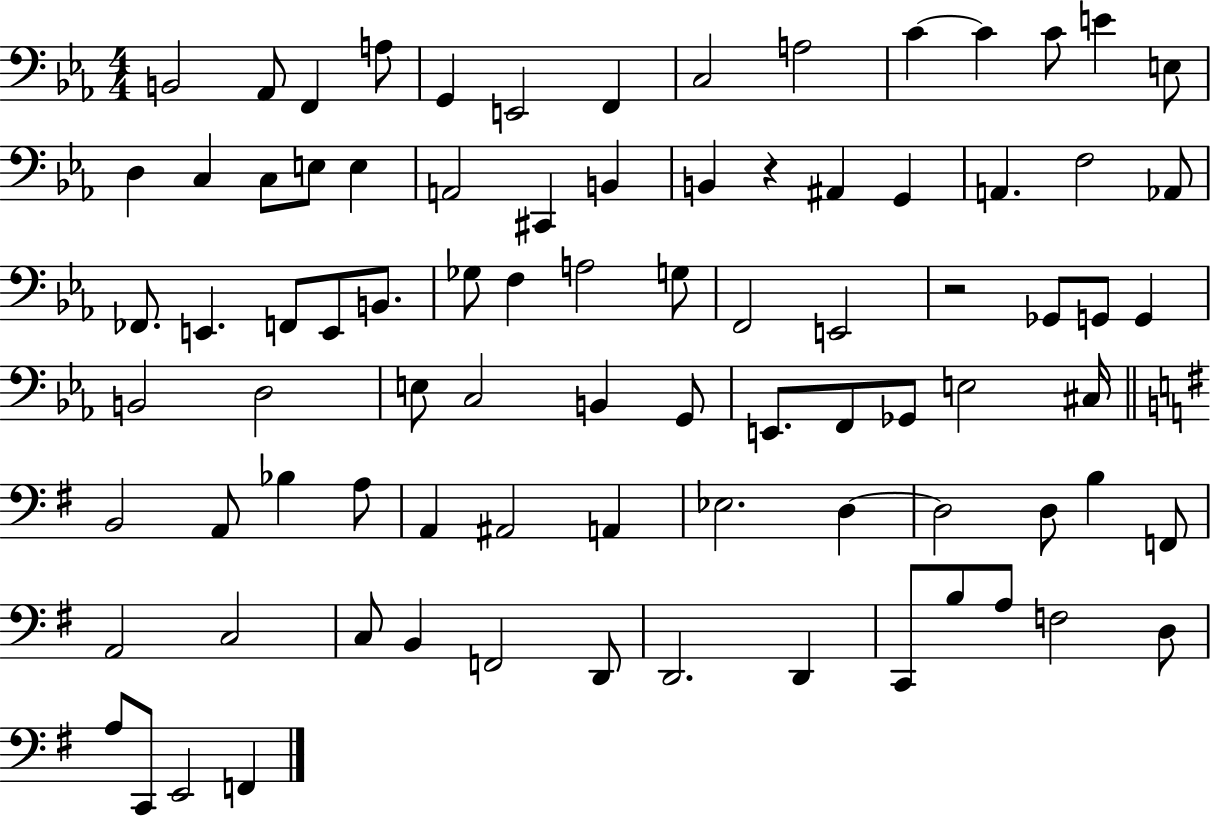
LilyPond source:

{
  \clef bass
  \numericTimeSignature
  \time 4/4
  \key ees \major
  b,2 aes,8 f,4 a8 | g,4 e,2 f,4 | c2 a2 | c'4~ c'4 c'8 e'4 e8 | \break d4 c4 c8 e8 e4 | a,2 cis,4 b,4 | b,4 r4 ais,4 g,4 | a,4. f2 aes,8 | \break fes,8. e,4. f,8 e,8 b,8. | ges8 f4 a2 g8 | f,2 e,2 | r2 ges,8 g,8 g,4 | \break b,2 d2 | e8 c2 b,4 g,8 | e,8. f,8 ges,8 e2 cis16 | \bar "||" \break \key e \minor b,2 a,8 bes4 a8 | a,4 ais,2 a,4 | ees2. d4~ | d2 d8 b4 f,8 | \break a,2 c2 | c8 b,4 f,2 d,8 | d,2. d,4 | c,8 b8 a8 f2 d8 | \break a8 c,8 e,2 f,4 | \bar "|."
}